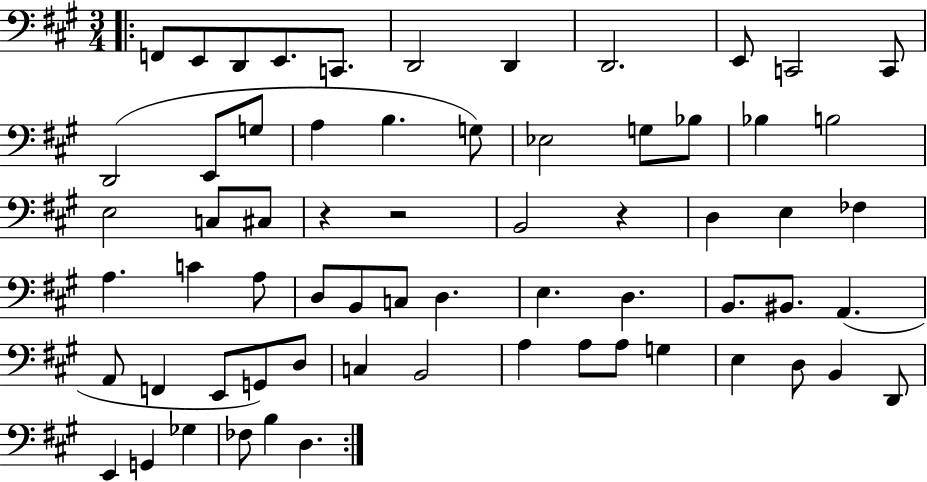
F2/e E2/e D2/e E2/e. C2/e. D2/h D2/q D2/h. E2/e C2/h C2/e D2/h E2/e G3/e A3/q B3/q. G3/e Eb3/h G3/e Bb3/e Bb3/q B3/h E3/h C3/e C#3/e R/q R/h B2/h R/q D3/q E3/q Fb3/q A3/q. C4/q A3/e D3/e B2/e C3/e D3/q. E3/q. D3/q. B2/e. B#2/e. A2/q. A2/e F2/q E2/e G2/e D3/e C3/q B2/h A3/q A3/e A3/e G3/q E3/q D3/e B2/q D2/e E2/q G2/q Gb3/q Fb3/e B3/q D3/q.